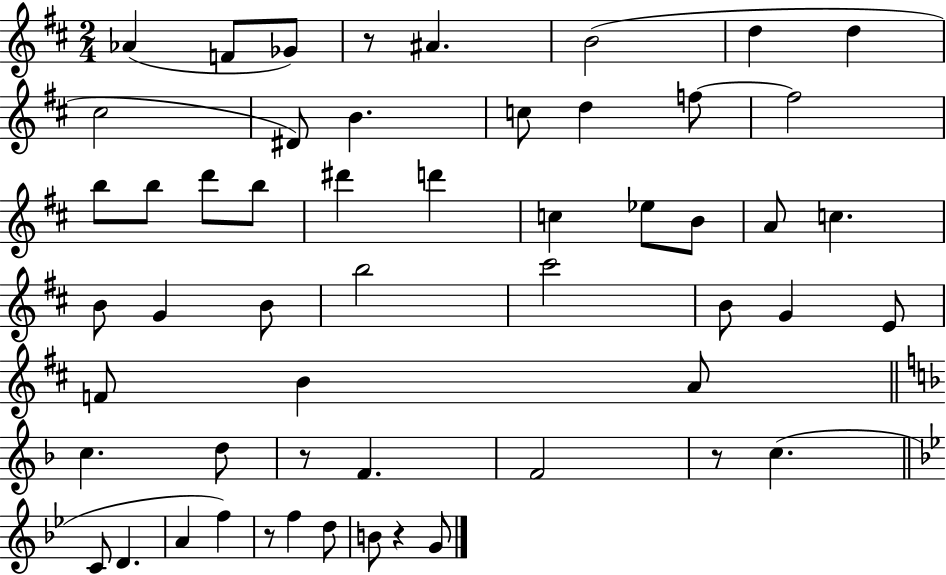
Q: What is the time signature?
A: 2/4